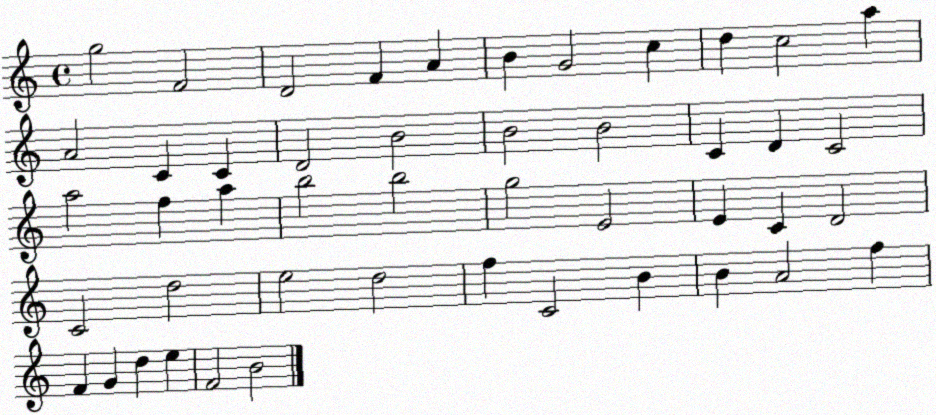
X:1
T:
M:C
L:1/8
K:C
g4 F4 | D4 F2 A2 | B2 G4 c2 | d2 c4 a2 |
A4 C2 C2 | D4 B4 | B4 B4 | C2 D2 C4 |
a4 f2 a2 | b4 b4 | g4 E4 | E2 C2 D4 |
C4 d4 | e4 d4 | f2 C4 B2 | B2 A4 f2 |
F2 G2 d2 e2 | F4 B4 |]